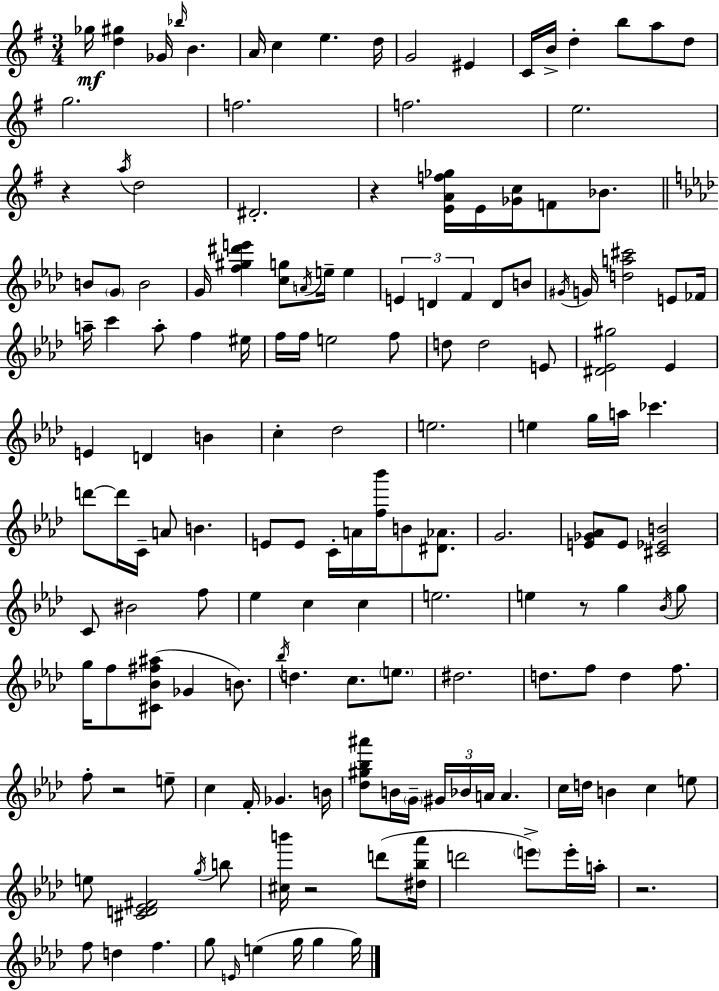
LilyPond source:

{
  \clef treble
  \numericTimeSignature
  \time 3/4
  \key e \minor
  ges''16\mf <d'' gis''>4 ges'16 \grace { bes''16 } b'4. | a'16 c''4 e''4. d''16 | g'2 eis'4 | c'16 b'16-> d''4-. b''8 a''8 d''8 | \break g''2. | f''2. | f''2. | e''2. | \break r4 \acciaccatura { a''16 } d''2 | dis'2.-. | r4 <e' a' f'' ges''>16 e'16 <ges' c''>16 f'8 bes'8. | \bar "||" \break \key aes \major b'8 \parenthesize g'8 b'2 | g'16 <f'' gis'' dis''' e'''>4 <c'' g''>8 \acciaccatura { a'16 } e''16-- e''4 | \tuplet 3/2 { e'4 d'4 f'4 } d'8 b'8 | \acciaccatura { gis'16 } g'16 <d'' a'' cis'''>2 e'8 fes'16 | \break a''16-- c'''4 a''8-. f''4 eis''16 | f''16 f''16 e''2 f''8 | d''8 d''2 e'8 | <dis' ees' gis''>2 ees'4 | \break e'4 d'4 b'4 | c''4-. des''2 | e''2. | e''4 g''16 a''16 ces'''4. | \break d'''8~ d'''16 c'16-- a'8 b'4. | e'8 e'8 c'16-. a'16 <f'' bes'''>16 b'8 <dis' aes'>8. | g'2. | <e' ges' aes'>8 e'8 <cis' ees' b'>2 | \break c'8 bis'2 f''8 | ees''4 c''4 c''4 | e''2. | e''4 r8 g''4 \acciaccatura { bes'16 } g''8 | \break g''16 f''8 <cis' bes' fis'' ais''>8( ges'4 b'8.) | \acciaccatura { bes''16 } d''4. c''8. \parenthesize e''8. | dis''2. | d''8. f''8 d''4 f''8. | \break f''8-. r2 e''8-- | c''4 f'16-. ges'4. b'16 | <des'' gis'' bes'' ais'''>8 b'16 \parenthesize g'16-- \tuplet 3/2 { gis'16 bes'16 a'16 } a'4. | c''16 d''16 b'4 c''4 e''8 | \break e''8 <cis' d' ees' fis'>2 \acciaccatura { g''16 } b''8 | <cis'' b'''>16 r2 d'''8( <dis'' bes'' aes'''>16 | d'''2 \parenthesize e'''8->) e'''16-. a''16-. | r2. | \break f''8 d''4 f''4. | g''8 \grace { e'16 }( e''4 g''16 g''4 g''16) | \bar "|."
}